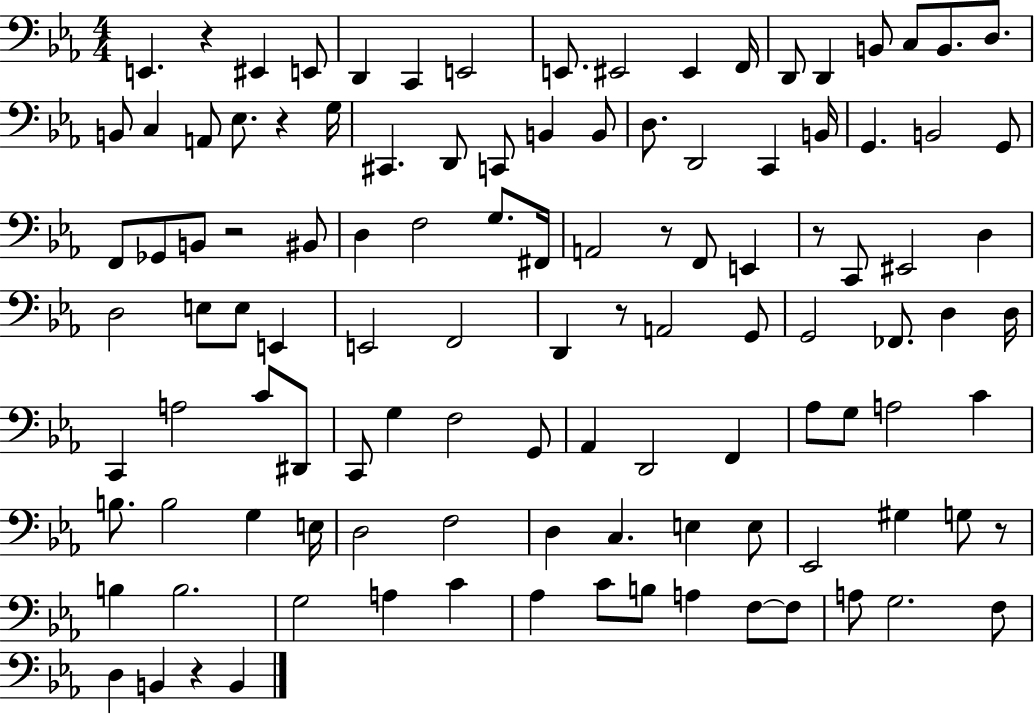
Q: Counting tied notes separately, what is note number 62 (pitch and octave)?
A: A3